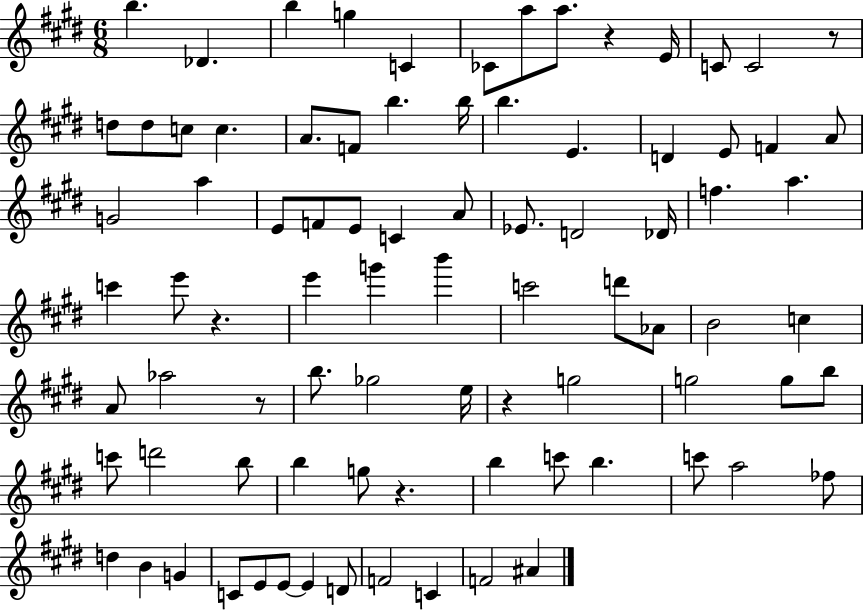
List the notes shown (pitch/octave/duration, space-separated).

B5/q. Db4/q. B5/q G5/q C4/q Cb4/e A5/e A5/e. R/q E4/s C4/e C4/h R/e D5/e D5/e C5/e C5/q. A4/e. F4/e B5/q. B5/s B5/q. E4/q. D4/q E4/e F4/q A4/e G4/h A5/q E4/e F4/e E4/e C4/q A4/e Eb4/e. D4/h Db4/s F5/q. A5/q. C6/q E6/e R/q. E6/q G6/q B6/q C6/h D6/e Ab4/e B4/h C5/q A4/e Ab5/h R/e B5/e. Gb5/h E5/s R/q G5/h G5/h G5/e B5/e C6/e D6/h B5/e B5/q G5/e R/q. B5/q C6/e B5/q. C6/e A5/h Fb5/e D5/q B4/q G4/q C4/e E4/e E4/e E4/q D4/e F4/h C4/q F4/h A#4/q